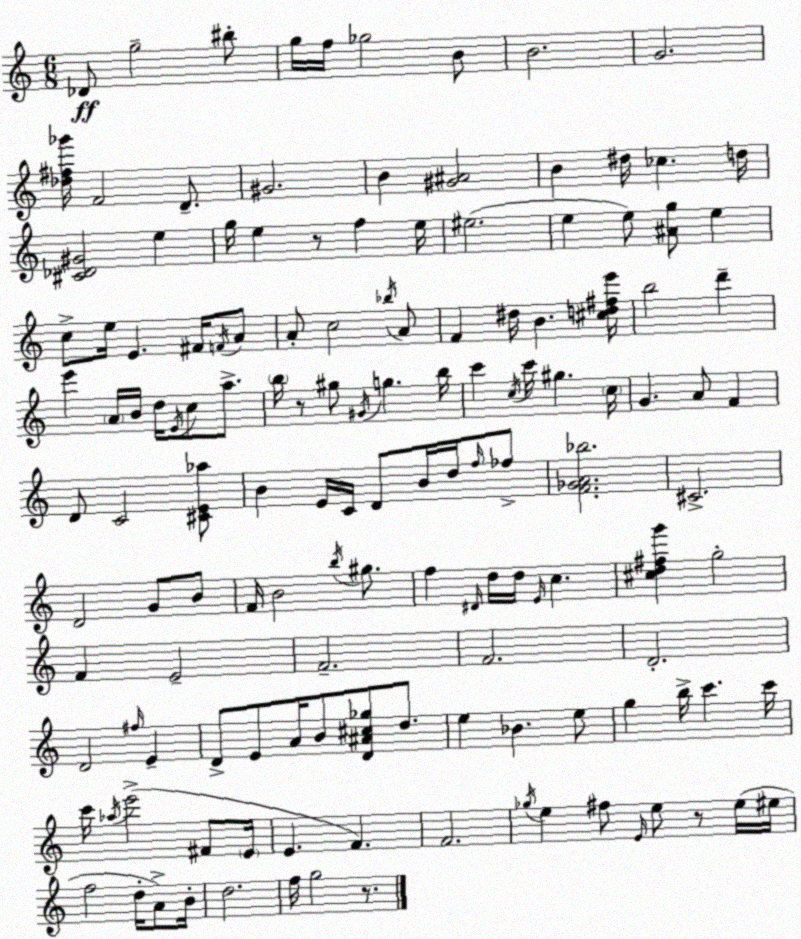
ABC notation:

X:1
T:
M:6/8
L:1/8
K:Am
!ff!_D !tenuto!g4 .^b | g/2 f/2 _g4 B | B6 | G6 |
[_d^f_g']/2 =F4 !tenuto!=D3/2 | ^G6 | B2 [^G^A]4 | B2 ^d/2 _c3 =d/2 |
[^C_D^G]4 e2 | g/2 e2 z f2 e/2 | (^e6 | e2 e) [^Ag] e2 |
!accent!c e/2 E3 ^F/2 {/=F/2} A | .A c4 {/_b/2} A | F2 ^d/2 B3 [^c=d^fe']/2 | b4 !tenuto!d'2 |
e'2 A/2 B/2 d/2 {/E/2} c !accent!a3/2 | b/2 z ^g {/^G/2} =g3 b/2 | c'2 {/c/2} c'/2 ^g3 c/2 | G3 A F2 |
D C4 [^CE_a] | B2 E/2 C/2 D B/2 d/2 {f/2} !accent!_f | [F_GA_b]6 | !accent!^C6 |
D4 G B | F/2 B4 {/b/2} ^g3/2 | f2 {^D/2} =d/2 =d/2 {E/2} c3 | [^cd^fg']2 .g4 |
F2 !tenuto!E4 | !tenuto!F6 | F6 | .D6 |
D4 {^f/2} !tenuto!E2 | !accent!D E A/2 B [D^A^c_g] d3/2 | e2 _B3 e | g2 !accent!b/2 c'3 c'/2 |
c'/2 {/_a/2} (!accent!e'4 ^F E/2 | E3 F3) | F6 | {/_g/2} e2 ^f {E/2} e z (e/2 ^e/2 |
f4 .d/2 !accent!A) .B/2 | d6 | f/2 g4 z3/2 |]